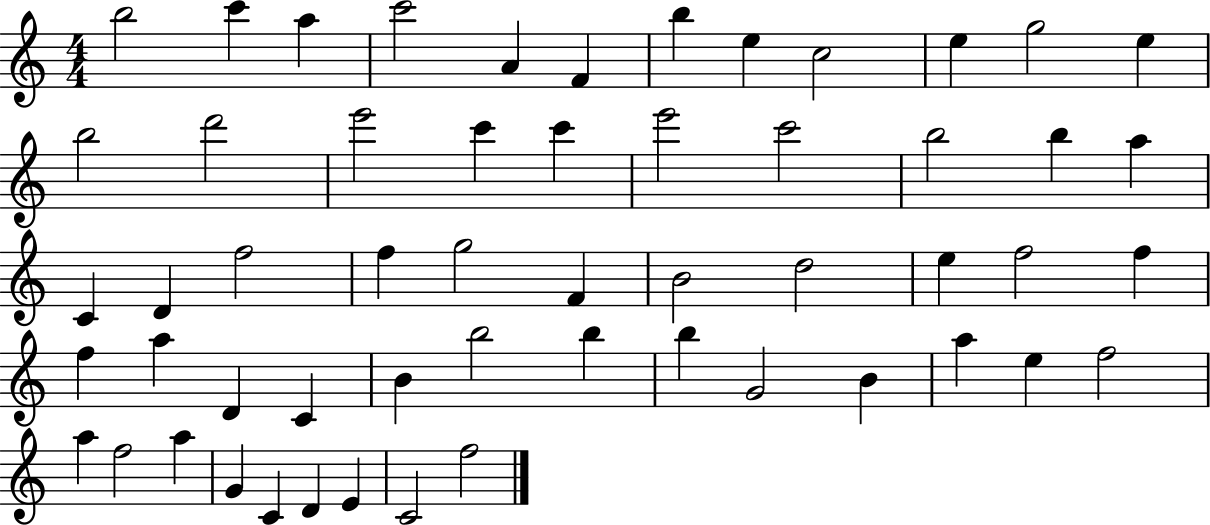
{
  \clef treble
  \numericTimeSignature
  \time 4/4
  \key c \major
  b''2 c'''4 a''4 | c'''2 a'4 f'4 | b''4 e''4 c''2 | e''4 g''2 e''4 | \break b''2 d'''2 | e'''2 c'''4 c'''4 | e'''2 c'''2 | b''2 b''4 a''4 | \break c'4 d'4 f''2 | f''4 g''2 f'4 | b'2 d''2 | e''4 f''2 f''4 | \break f''4 a''4 d'4 c'4 | b'4 b''2 b''4 | b''4 g'2 b'4 | a''4 e''4 f''2 | \break a''4 f''2 a''4 | g'4 c'4 d'4 e'4 | c'2 f''2 | \bar "|."
}